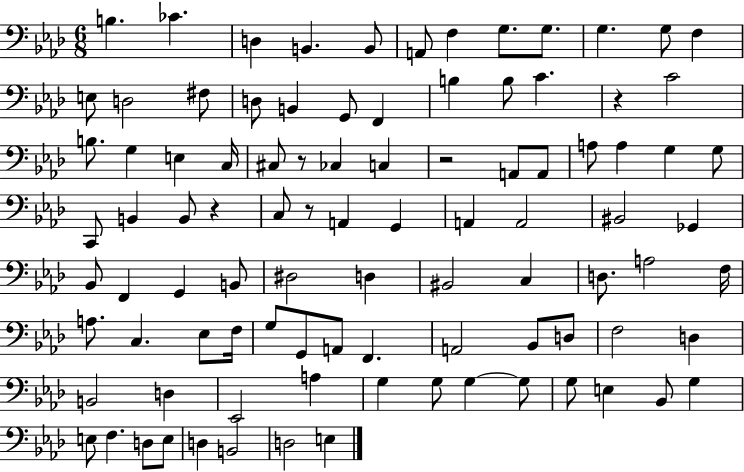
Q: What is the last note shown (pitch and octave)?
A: E3